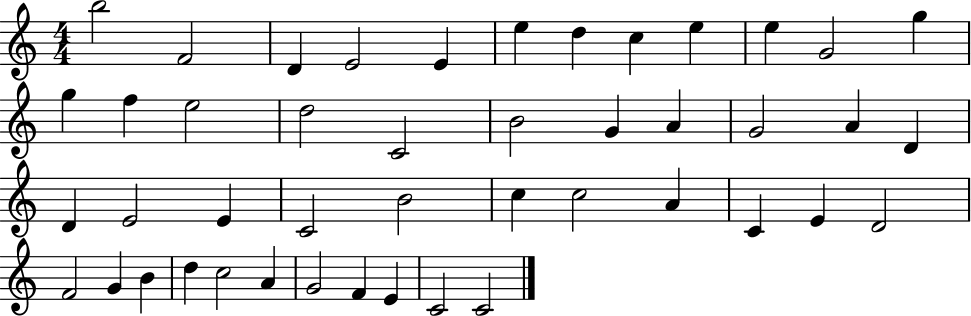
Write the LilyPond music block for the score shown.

{
  \clef treble
  \numericTimeSignature
  \time 4/4
  \key c \major
  b''2 f'2 | d'4 e'2 e'4 | e''4 d''4 c''4 e''4 | e''4 g'2 g''4 | \break g''4 f''4 e''2 | d''2 c'2 | b'2 g'4 a'4 | g'2 a'4 d'4 | \break d'4 e'2 e'4 | c'2 b'2 | c''4 c''2 a'4 | c'4 e'4 d'2 | \break f'2 g'4 b'4 | d''4 c''2 a'4 | g'2 f'4 e'4 | c'2 c'2 | \break \bar "|."
}